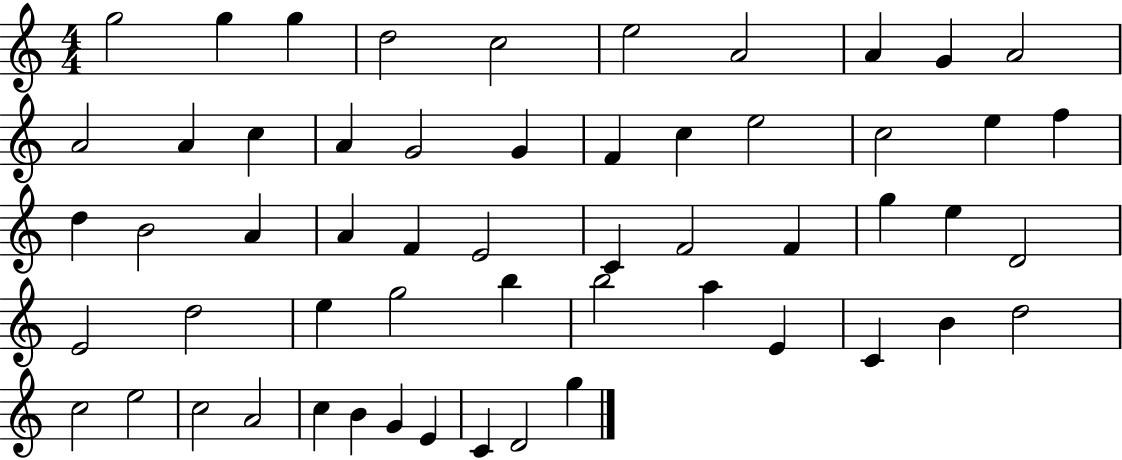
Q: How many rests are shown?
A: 0